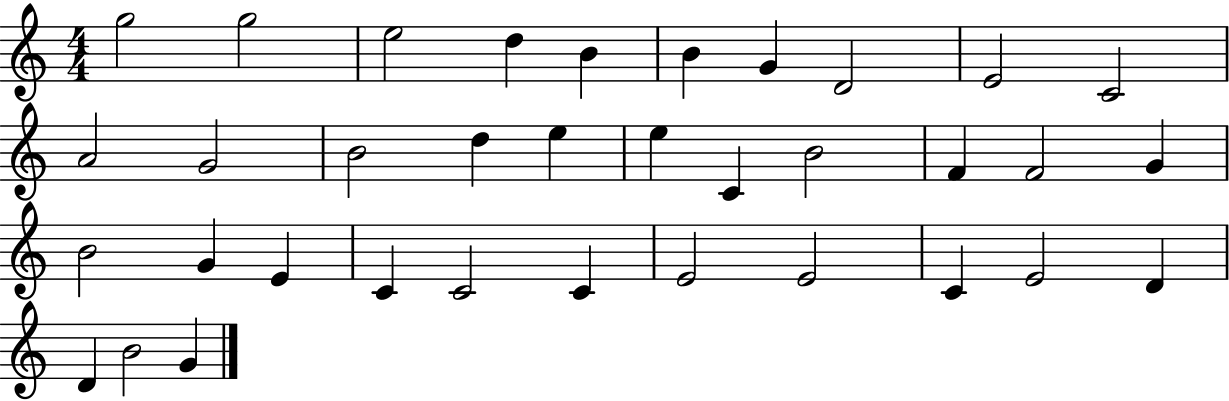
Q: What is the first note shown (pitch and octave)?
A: G5